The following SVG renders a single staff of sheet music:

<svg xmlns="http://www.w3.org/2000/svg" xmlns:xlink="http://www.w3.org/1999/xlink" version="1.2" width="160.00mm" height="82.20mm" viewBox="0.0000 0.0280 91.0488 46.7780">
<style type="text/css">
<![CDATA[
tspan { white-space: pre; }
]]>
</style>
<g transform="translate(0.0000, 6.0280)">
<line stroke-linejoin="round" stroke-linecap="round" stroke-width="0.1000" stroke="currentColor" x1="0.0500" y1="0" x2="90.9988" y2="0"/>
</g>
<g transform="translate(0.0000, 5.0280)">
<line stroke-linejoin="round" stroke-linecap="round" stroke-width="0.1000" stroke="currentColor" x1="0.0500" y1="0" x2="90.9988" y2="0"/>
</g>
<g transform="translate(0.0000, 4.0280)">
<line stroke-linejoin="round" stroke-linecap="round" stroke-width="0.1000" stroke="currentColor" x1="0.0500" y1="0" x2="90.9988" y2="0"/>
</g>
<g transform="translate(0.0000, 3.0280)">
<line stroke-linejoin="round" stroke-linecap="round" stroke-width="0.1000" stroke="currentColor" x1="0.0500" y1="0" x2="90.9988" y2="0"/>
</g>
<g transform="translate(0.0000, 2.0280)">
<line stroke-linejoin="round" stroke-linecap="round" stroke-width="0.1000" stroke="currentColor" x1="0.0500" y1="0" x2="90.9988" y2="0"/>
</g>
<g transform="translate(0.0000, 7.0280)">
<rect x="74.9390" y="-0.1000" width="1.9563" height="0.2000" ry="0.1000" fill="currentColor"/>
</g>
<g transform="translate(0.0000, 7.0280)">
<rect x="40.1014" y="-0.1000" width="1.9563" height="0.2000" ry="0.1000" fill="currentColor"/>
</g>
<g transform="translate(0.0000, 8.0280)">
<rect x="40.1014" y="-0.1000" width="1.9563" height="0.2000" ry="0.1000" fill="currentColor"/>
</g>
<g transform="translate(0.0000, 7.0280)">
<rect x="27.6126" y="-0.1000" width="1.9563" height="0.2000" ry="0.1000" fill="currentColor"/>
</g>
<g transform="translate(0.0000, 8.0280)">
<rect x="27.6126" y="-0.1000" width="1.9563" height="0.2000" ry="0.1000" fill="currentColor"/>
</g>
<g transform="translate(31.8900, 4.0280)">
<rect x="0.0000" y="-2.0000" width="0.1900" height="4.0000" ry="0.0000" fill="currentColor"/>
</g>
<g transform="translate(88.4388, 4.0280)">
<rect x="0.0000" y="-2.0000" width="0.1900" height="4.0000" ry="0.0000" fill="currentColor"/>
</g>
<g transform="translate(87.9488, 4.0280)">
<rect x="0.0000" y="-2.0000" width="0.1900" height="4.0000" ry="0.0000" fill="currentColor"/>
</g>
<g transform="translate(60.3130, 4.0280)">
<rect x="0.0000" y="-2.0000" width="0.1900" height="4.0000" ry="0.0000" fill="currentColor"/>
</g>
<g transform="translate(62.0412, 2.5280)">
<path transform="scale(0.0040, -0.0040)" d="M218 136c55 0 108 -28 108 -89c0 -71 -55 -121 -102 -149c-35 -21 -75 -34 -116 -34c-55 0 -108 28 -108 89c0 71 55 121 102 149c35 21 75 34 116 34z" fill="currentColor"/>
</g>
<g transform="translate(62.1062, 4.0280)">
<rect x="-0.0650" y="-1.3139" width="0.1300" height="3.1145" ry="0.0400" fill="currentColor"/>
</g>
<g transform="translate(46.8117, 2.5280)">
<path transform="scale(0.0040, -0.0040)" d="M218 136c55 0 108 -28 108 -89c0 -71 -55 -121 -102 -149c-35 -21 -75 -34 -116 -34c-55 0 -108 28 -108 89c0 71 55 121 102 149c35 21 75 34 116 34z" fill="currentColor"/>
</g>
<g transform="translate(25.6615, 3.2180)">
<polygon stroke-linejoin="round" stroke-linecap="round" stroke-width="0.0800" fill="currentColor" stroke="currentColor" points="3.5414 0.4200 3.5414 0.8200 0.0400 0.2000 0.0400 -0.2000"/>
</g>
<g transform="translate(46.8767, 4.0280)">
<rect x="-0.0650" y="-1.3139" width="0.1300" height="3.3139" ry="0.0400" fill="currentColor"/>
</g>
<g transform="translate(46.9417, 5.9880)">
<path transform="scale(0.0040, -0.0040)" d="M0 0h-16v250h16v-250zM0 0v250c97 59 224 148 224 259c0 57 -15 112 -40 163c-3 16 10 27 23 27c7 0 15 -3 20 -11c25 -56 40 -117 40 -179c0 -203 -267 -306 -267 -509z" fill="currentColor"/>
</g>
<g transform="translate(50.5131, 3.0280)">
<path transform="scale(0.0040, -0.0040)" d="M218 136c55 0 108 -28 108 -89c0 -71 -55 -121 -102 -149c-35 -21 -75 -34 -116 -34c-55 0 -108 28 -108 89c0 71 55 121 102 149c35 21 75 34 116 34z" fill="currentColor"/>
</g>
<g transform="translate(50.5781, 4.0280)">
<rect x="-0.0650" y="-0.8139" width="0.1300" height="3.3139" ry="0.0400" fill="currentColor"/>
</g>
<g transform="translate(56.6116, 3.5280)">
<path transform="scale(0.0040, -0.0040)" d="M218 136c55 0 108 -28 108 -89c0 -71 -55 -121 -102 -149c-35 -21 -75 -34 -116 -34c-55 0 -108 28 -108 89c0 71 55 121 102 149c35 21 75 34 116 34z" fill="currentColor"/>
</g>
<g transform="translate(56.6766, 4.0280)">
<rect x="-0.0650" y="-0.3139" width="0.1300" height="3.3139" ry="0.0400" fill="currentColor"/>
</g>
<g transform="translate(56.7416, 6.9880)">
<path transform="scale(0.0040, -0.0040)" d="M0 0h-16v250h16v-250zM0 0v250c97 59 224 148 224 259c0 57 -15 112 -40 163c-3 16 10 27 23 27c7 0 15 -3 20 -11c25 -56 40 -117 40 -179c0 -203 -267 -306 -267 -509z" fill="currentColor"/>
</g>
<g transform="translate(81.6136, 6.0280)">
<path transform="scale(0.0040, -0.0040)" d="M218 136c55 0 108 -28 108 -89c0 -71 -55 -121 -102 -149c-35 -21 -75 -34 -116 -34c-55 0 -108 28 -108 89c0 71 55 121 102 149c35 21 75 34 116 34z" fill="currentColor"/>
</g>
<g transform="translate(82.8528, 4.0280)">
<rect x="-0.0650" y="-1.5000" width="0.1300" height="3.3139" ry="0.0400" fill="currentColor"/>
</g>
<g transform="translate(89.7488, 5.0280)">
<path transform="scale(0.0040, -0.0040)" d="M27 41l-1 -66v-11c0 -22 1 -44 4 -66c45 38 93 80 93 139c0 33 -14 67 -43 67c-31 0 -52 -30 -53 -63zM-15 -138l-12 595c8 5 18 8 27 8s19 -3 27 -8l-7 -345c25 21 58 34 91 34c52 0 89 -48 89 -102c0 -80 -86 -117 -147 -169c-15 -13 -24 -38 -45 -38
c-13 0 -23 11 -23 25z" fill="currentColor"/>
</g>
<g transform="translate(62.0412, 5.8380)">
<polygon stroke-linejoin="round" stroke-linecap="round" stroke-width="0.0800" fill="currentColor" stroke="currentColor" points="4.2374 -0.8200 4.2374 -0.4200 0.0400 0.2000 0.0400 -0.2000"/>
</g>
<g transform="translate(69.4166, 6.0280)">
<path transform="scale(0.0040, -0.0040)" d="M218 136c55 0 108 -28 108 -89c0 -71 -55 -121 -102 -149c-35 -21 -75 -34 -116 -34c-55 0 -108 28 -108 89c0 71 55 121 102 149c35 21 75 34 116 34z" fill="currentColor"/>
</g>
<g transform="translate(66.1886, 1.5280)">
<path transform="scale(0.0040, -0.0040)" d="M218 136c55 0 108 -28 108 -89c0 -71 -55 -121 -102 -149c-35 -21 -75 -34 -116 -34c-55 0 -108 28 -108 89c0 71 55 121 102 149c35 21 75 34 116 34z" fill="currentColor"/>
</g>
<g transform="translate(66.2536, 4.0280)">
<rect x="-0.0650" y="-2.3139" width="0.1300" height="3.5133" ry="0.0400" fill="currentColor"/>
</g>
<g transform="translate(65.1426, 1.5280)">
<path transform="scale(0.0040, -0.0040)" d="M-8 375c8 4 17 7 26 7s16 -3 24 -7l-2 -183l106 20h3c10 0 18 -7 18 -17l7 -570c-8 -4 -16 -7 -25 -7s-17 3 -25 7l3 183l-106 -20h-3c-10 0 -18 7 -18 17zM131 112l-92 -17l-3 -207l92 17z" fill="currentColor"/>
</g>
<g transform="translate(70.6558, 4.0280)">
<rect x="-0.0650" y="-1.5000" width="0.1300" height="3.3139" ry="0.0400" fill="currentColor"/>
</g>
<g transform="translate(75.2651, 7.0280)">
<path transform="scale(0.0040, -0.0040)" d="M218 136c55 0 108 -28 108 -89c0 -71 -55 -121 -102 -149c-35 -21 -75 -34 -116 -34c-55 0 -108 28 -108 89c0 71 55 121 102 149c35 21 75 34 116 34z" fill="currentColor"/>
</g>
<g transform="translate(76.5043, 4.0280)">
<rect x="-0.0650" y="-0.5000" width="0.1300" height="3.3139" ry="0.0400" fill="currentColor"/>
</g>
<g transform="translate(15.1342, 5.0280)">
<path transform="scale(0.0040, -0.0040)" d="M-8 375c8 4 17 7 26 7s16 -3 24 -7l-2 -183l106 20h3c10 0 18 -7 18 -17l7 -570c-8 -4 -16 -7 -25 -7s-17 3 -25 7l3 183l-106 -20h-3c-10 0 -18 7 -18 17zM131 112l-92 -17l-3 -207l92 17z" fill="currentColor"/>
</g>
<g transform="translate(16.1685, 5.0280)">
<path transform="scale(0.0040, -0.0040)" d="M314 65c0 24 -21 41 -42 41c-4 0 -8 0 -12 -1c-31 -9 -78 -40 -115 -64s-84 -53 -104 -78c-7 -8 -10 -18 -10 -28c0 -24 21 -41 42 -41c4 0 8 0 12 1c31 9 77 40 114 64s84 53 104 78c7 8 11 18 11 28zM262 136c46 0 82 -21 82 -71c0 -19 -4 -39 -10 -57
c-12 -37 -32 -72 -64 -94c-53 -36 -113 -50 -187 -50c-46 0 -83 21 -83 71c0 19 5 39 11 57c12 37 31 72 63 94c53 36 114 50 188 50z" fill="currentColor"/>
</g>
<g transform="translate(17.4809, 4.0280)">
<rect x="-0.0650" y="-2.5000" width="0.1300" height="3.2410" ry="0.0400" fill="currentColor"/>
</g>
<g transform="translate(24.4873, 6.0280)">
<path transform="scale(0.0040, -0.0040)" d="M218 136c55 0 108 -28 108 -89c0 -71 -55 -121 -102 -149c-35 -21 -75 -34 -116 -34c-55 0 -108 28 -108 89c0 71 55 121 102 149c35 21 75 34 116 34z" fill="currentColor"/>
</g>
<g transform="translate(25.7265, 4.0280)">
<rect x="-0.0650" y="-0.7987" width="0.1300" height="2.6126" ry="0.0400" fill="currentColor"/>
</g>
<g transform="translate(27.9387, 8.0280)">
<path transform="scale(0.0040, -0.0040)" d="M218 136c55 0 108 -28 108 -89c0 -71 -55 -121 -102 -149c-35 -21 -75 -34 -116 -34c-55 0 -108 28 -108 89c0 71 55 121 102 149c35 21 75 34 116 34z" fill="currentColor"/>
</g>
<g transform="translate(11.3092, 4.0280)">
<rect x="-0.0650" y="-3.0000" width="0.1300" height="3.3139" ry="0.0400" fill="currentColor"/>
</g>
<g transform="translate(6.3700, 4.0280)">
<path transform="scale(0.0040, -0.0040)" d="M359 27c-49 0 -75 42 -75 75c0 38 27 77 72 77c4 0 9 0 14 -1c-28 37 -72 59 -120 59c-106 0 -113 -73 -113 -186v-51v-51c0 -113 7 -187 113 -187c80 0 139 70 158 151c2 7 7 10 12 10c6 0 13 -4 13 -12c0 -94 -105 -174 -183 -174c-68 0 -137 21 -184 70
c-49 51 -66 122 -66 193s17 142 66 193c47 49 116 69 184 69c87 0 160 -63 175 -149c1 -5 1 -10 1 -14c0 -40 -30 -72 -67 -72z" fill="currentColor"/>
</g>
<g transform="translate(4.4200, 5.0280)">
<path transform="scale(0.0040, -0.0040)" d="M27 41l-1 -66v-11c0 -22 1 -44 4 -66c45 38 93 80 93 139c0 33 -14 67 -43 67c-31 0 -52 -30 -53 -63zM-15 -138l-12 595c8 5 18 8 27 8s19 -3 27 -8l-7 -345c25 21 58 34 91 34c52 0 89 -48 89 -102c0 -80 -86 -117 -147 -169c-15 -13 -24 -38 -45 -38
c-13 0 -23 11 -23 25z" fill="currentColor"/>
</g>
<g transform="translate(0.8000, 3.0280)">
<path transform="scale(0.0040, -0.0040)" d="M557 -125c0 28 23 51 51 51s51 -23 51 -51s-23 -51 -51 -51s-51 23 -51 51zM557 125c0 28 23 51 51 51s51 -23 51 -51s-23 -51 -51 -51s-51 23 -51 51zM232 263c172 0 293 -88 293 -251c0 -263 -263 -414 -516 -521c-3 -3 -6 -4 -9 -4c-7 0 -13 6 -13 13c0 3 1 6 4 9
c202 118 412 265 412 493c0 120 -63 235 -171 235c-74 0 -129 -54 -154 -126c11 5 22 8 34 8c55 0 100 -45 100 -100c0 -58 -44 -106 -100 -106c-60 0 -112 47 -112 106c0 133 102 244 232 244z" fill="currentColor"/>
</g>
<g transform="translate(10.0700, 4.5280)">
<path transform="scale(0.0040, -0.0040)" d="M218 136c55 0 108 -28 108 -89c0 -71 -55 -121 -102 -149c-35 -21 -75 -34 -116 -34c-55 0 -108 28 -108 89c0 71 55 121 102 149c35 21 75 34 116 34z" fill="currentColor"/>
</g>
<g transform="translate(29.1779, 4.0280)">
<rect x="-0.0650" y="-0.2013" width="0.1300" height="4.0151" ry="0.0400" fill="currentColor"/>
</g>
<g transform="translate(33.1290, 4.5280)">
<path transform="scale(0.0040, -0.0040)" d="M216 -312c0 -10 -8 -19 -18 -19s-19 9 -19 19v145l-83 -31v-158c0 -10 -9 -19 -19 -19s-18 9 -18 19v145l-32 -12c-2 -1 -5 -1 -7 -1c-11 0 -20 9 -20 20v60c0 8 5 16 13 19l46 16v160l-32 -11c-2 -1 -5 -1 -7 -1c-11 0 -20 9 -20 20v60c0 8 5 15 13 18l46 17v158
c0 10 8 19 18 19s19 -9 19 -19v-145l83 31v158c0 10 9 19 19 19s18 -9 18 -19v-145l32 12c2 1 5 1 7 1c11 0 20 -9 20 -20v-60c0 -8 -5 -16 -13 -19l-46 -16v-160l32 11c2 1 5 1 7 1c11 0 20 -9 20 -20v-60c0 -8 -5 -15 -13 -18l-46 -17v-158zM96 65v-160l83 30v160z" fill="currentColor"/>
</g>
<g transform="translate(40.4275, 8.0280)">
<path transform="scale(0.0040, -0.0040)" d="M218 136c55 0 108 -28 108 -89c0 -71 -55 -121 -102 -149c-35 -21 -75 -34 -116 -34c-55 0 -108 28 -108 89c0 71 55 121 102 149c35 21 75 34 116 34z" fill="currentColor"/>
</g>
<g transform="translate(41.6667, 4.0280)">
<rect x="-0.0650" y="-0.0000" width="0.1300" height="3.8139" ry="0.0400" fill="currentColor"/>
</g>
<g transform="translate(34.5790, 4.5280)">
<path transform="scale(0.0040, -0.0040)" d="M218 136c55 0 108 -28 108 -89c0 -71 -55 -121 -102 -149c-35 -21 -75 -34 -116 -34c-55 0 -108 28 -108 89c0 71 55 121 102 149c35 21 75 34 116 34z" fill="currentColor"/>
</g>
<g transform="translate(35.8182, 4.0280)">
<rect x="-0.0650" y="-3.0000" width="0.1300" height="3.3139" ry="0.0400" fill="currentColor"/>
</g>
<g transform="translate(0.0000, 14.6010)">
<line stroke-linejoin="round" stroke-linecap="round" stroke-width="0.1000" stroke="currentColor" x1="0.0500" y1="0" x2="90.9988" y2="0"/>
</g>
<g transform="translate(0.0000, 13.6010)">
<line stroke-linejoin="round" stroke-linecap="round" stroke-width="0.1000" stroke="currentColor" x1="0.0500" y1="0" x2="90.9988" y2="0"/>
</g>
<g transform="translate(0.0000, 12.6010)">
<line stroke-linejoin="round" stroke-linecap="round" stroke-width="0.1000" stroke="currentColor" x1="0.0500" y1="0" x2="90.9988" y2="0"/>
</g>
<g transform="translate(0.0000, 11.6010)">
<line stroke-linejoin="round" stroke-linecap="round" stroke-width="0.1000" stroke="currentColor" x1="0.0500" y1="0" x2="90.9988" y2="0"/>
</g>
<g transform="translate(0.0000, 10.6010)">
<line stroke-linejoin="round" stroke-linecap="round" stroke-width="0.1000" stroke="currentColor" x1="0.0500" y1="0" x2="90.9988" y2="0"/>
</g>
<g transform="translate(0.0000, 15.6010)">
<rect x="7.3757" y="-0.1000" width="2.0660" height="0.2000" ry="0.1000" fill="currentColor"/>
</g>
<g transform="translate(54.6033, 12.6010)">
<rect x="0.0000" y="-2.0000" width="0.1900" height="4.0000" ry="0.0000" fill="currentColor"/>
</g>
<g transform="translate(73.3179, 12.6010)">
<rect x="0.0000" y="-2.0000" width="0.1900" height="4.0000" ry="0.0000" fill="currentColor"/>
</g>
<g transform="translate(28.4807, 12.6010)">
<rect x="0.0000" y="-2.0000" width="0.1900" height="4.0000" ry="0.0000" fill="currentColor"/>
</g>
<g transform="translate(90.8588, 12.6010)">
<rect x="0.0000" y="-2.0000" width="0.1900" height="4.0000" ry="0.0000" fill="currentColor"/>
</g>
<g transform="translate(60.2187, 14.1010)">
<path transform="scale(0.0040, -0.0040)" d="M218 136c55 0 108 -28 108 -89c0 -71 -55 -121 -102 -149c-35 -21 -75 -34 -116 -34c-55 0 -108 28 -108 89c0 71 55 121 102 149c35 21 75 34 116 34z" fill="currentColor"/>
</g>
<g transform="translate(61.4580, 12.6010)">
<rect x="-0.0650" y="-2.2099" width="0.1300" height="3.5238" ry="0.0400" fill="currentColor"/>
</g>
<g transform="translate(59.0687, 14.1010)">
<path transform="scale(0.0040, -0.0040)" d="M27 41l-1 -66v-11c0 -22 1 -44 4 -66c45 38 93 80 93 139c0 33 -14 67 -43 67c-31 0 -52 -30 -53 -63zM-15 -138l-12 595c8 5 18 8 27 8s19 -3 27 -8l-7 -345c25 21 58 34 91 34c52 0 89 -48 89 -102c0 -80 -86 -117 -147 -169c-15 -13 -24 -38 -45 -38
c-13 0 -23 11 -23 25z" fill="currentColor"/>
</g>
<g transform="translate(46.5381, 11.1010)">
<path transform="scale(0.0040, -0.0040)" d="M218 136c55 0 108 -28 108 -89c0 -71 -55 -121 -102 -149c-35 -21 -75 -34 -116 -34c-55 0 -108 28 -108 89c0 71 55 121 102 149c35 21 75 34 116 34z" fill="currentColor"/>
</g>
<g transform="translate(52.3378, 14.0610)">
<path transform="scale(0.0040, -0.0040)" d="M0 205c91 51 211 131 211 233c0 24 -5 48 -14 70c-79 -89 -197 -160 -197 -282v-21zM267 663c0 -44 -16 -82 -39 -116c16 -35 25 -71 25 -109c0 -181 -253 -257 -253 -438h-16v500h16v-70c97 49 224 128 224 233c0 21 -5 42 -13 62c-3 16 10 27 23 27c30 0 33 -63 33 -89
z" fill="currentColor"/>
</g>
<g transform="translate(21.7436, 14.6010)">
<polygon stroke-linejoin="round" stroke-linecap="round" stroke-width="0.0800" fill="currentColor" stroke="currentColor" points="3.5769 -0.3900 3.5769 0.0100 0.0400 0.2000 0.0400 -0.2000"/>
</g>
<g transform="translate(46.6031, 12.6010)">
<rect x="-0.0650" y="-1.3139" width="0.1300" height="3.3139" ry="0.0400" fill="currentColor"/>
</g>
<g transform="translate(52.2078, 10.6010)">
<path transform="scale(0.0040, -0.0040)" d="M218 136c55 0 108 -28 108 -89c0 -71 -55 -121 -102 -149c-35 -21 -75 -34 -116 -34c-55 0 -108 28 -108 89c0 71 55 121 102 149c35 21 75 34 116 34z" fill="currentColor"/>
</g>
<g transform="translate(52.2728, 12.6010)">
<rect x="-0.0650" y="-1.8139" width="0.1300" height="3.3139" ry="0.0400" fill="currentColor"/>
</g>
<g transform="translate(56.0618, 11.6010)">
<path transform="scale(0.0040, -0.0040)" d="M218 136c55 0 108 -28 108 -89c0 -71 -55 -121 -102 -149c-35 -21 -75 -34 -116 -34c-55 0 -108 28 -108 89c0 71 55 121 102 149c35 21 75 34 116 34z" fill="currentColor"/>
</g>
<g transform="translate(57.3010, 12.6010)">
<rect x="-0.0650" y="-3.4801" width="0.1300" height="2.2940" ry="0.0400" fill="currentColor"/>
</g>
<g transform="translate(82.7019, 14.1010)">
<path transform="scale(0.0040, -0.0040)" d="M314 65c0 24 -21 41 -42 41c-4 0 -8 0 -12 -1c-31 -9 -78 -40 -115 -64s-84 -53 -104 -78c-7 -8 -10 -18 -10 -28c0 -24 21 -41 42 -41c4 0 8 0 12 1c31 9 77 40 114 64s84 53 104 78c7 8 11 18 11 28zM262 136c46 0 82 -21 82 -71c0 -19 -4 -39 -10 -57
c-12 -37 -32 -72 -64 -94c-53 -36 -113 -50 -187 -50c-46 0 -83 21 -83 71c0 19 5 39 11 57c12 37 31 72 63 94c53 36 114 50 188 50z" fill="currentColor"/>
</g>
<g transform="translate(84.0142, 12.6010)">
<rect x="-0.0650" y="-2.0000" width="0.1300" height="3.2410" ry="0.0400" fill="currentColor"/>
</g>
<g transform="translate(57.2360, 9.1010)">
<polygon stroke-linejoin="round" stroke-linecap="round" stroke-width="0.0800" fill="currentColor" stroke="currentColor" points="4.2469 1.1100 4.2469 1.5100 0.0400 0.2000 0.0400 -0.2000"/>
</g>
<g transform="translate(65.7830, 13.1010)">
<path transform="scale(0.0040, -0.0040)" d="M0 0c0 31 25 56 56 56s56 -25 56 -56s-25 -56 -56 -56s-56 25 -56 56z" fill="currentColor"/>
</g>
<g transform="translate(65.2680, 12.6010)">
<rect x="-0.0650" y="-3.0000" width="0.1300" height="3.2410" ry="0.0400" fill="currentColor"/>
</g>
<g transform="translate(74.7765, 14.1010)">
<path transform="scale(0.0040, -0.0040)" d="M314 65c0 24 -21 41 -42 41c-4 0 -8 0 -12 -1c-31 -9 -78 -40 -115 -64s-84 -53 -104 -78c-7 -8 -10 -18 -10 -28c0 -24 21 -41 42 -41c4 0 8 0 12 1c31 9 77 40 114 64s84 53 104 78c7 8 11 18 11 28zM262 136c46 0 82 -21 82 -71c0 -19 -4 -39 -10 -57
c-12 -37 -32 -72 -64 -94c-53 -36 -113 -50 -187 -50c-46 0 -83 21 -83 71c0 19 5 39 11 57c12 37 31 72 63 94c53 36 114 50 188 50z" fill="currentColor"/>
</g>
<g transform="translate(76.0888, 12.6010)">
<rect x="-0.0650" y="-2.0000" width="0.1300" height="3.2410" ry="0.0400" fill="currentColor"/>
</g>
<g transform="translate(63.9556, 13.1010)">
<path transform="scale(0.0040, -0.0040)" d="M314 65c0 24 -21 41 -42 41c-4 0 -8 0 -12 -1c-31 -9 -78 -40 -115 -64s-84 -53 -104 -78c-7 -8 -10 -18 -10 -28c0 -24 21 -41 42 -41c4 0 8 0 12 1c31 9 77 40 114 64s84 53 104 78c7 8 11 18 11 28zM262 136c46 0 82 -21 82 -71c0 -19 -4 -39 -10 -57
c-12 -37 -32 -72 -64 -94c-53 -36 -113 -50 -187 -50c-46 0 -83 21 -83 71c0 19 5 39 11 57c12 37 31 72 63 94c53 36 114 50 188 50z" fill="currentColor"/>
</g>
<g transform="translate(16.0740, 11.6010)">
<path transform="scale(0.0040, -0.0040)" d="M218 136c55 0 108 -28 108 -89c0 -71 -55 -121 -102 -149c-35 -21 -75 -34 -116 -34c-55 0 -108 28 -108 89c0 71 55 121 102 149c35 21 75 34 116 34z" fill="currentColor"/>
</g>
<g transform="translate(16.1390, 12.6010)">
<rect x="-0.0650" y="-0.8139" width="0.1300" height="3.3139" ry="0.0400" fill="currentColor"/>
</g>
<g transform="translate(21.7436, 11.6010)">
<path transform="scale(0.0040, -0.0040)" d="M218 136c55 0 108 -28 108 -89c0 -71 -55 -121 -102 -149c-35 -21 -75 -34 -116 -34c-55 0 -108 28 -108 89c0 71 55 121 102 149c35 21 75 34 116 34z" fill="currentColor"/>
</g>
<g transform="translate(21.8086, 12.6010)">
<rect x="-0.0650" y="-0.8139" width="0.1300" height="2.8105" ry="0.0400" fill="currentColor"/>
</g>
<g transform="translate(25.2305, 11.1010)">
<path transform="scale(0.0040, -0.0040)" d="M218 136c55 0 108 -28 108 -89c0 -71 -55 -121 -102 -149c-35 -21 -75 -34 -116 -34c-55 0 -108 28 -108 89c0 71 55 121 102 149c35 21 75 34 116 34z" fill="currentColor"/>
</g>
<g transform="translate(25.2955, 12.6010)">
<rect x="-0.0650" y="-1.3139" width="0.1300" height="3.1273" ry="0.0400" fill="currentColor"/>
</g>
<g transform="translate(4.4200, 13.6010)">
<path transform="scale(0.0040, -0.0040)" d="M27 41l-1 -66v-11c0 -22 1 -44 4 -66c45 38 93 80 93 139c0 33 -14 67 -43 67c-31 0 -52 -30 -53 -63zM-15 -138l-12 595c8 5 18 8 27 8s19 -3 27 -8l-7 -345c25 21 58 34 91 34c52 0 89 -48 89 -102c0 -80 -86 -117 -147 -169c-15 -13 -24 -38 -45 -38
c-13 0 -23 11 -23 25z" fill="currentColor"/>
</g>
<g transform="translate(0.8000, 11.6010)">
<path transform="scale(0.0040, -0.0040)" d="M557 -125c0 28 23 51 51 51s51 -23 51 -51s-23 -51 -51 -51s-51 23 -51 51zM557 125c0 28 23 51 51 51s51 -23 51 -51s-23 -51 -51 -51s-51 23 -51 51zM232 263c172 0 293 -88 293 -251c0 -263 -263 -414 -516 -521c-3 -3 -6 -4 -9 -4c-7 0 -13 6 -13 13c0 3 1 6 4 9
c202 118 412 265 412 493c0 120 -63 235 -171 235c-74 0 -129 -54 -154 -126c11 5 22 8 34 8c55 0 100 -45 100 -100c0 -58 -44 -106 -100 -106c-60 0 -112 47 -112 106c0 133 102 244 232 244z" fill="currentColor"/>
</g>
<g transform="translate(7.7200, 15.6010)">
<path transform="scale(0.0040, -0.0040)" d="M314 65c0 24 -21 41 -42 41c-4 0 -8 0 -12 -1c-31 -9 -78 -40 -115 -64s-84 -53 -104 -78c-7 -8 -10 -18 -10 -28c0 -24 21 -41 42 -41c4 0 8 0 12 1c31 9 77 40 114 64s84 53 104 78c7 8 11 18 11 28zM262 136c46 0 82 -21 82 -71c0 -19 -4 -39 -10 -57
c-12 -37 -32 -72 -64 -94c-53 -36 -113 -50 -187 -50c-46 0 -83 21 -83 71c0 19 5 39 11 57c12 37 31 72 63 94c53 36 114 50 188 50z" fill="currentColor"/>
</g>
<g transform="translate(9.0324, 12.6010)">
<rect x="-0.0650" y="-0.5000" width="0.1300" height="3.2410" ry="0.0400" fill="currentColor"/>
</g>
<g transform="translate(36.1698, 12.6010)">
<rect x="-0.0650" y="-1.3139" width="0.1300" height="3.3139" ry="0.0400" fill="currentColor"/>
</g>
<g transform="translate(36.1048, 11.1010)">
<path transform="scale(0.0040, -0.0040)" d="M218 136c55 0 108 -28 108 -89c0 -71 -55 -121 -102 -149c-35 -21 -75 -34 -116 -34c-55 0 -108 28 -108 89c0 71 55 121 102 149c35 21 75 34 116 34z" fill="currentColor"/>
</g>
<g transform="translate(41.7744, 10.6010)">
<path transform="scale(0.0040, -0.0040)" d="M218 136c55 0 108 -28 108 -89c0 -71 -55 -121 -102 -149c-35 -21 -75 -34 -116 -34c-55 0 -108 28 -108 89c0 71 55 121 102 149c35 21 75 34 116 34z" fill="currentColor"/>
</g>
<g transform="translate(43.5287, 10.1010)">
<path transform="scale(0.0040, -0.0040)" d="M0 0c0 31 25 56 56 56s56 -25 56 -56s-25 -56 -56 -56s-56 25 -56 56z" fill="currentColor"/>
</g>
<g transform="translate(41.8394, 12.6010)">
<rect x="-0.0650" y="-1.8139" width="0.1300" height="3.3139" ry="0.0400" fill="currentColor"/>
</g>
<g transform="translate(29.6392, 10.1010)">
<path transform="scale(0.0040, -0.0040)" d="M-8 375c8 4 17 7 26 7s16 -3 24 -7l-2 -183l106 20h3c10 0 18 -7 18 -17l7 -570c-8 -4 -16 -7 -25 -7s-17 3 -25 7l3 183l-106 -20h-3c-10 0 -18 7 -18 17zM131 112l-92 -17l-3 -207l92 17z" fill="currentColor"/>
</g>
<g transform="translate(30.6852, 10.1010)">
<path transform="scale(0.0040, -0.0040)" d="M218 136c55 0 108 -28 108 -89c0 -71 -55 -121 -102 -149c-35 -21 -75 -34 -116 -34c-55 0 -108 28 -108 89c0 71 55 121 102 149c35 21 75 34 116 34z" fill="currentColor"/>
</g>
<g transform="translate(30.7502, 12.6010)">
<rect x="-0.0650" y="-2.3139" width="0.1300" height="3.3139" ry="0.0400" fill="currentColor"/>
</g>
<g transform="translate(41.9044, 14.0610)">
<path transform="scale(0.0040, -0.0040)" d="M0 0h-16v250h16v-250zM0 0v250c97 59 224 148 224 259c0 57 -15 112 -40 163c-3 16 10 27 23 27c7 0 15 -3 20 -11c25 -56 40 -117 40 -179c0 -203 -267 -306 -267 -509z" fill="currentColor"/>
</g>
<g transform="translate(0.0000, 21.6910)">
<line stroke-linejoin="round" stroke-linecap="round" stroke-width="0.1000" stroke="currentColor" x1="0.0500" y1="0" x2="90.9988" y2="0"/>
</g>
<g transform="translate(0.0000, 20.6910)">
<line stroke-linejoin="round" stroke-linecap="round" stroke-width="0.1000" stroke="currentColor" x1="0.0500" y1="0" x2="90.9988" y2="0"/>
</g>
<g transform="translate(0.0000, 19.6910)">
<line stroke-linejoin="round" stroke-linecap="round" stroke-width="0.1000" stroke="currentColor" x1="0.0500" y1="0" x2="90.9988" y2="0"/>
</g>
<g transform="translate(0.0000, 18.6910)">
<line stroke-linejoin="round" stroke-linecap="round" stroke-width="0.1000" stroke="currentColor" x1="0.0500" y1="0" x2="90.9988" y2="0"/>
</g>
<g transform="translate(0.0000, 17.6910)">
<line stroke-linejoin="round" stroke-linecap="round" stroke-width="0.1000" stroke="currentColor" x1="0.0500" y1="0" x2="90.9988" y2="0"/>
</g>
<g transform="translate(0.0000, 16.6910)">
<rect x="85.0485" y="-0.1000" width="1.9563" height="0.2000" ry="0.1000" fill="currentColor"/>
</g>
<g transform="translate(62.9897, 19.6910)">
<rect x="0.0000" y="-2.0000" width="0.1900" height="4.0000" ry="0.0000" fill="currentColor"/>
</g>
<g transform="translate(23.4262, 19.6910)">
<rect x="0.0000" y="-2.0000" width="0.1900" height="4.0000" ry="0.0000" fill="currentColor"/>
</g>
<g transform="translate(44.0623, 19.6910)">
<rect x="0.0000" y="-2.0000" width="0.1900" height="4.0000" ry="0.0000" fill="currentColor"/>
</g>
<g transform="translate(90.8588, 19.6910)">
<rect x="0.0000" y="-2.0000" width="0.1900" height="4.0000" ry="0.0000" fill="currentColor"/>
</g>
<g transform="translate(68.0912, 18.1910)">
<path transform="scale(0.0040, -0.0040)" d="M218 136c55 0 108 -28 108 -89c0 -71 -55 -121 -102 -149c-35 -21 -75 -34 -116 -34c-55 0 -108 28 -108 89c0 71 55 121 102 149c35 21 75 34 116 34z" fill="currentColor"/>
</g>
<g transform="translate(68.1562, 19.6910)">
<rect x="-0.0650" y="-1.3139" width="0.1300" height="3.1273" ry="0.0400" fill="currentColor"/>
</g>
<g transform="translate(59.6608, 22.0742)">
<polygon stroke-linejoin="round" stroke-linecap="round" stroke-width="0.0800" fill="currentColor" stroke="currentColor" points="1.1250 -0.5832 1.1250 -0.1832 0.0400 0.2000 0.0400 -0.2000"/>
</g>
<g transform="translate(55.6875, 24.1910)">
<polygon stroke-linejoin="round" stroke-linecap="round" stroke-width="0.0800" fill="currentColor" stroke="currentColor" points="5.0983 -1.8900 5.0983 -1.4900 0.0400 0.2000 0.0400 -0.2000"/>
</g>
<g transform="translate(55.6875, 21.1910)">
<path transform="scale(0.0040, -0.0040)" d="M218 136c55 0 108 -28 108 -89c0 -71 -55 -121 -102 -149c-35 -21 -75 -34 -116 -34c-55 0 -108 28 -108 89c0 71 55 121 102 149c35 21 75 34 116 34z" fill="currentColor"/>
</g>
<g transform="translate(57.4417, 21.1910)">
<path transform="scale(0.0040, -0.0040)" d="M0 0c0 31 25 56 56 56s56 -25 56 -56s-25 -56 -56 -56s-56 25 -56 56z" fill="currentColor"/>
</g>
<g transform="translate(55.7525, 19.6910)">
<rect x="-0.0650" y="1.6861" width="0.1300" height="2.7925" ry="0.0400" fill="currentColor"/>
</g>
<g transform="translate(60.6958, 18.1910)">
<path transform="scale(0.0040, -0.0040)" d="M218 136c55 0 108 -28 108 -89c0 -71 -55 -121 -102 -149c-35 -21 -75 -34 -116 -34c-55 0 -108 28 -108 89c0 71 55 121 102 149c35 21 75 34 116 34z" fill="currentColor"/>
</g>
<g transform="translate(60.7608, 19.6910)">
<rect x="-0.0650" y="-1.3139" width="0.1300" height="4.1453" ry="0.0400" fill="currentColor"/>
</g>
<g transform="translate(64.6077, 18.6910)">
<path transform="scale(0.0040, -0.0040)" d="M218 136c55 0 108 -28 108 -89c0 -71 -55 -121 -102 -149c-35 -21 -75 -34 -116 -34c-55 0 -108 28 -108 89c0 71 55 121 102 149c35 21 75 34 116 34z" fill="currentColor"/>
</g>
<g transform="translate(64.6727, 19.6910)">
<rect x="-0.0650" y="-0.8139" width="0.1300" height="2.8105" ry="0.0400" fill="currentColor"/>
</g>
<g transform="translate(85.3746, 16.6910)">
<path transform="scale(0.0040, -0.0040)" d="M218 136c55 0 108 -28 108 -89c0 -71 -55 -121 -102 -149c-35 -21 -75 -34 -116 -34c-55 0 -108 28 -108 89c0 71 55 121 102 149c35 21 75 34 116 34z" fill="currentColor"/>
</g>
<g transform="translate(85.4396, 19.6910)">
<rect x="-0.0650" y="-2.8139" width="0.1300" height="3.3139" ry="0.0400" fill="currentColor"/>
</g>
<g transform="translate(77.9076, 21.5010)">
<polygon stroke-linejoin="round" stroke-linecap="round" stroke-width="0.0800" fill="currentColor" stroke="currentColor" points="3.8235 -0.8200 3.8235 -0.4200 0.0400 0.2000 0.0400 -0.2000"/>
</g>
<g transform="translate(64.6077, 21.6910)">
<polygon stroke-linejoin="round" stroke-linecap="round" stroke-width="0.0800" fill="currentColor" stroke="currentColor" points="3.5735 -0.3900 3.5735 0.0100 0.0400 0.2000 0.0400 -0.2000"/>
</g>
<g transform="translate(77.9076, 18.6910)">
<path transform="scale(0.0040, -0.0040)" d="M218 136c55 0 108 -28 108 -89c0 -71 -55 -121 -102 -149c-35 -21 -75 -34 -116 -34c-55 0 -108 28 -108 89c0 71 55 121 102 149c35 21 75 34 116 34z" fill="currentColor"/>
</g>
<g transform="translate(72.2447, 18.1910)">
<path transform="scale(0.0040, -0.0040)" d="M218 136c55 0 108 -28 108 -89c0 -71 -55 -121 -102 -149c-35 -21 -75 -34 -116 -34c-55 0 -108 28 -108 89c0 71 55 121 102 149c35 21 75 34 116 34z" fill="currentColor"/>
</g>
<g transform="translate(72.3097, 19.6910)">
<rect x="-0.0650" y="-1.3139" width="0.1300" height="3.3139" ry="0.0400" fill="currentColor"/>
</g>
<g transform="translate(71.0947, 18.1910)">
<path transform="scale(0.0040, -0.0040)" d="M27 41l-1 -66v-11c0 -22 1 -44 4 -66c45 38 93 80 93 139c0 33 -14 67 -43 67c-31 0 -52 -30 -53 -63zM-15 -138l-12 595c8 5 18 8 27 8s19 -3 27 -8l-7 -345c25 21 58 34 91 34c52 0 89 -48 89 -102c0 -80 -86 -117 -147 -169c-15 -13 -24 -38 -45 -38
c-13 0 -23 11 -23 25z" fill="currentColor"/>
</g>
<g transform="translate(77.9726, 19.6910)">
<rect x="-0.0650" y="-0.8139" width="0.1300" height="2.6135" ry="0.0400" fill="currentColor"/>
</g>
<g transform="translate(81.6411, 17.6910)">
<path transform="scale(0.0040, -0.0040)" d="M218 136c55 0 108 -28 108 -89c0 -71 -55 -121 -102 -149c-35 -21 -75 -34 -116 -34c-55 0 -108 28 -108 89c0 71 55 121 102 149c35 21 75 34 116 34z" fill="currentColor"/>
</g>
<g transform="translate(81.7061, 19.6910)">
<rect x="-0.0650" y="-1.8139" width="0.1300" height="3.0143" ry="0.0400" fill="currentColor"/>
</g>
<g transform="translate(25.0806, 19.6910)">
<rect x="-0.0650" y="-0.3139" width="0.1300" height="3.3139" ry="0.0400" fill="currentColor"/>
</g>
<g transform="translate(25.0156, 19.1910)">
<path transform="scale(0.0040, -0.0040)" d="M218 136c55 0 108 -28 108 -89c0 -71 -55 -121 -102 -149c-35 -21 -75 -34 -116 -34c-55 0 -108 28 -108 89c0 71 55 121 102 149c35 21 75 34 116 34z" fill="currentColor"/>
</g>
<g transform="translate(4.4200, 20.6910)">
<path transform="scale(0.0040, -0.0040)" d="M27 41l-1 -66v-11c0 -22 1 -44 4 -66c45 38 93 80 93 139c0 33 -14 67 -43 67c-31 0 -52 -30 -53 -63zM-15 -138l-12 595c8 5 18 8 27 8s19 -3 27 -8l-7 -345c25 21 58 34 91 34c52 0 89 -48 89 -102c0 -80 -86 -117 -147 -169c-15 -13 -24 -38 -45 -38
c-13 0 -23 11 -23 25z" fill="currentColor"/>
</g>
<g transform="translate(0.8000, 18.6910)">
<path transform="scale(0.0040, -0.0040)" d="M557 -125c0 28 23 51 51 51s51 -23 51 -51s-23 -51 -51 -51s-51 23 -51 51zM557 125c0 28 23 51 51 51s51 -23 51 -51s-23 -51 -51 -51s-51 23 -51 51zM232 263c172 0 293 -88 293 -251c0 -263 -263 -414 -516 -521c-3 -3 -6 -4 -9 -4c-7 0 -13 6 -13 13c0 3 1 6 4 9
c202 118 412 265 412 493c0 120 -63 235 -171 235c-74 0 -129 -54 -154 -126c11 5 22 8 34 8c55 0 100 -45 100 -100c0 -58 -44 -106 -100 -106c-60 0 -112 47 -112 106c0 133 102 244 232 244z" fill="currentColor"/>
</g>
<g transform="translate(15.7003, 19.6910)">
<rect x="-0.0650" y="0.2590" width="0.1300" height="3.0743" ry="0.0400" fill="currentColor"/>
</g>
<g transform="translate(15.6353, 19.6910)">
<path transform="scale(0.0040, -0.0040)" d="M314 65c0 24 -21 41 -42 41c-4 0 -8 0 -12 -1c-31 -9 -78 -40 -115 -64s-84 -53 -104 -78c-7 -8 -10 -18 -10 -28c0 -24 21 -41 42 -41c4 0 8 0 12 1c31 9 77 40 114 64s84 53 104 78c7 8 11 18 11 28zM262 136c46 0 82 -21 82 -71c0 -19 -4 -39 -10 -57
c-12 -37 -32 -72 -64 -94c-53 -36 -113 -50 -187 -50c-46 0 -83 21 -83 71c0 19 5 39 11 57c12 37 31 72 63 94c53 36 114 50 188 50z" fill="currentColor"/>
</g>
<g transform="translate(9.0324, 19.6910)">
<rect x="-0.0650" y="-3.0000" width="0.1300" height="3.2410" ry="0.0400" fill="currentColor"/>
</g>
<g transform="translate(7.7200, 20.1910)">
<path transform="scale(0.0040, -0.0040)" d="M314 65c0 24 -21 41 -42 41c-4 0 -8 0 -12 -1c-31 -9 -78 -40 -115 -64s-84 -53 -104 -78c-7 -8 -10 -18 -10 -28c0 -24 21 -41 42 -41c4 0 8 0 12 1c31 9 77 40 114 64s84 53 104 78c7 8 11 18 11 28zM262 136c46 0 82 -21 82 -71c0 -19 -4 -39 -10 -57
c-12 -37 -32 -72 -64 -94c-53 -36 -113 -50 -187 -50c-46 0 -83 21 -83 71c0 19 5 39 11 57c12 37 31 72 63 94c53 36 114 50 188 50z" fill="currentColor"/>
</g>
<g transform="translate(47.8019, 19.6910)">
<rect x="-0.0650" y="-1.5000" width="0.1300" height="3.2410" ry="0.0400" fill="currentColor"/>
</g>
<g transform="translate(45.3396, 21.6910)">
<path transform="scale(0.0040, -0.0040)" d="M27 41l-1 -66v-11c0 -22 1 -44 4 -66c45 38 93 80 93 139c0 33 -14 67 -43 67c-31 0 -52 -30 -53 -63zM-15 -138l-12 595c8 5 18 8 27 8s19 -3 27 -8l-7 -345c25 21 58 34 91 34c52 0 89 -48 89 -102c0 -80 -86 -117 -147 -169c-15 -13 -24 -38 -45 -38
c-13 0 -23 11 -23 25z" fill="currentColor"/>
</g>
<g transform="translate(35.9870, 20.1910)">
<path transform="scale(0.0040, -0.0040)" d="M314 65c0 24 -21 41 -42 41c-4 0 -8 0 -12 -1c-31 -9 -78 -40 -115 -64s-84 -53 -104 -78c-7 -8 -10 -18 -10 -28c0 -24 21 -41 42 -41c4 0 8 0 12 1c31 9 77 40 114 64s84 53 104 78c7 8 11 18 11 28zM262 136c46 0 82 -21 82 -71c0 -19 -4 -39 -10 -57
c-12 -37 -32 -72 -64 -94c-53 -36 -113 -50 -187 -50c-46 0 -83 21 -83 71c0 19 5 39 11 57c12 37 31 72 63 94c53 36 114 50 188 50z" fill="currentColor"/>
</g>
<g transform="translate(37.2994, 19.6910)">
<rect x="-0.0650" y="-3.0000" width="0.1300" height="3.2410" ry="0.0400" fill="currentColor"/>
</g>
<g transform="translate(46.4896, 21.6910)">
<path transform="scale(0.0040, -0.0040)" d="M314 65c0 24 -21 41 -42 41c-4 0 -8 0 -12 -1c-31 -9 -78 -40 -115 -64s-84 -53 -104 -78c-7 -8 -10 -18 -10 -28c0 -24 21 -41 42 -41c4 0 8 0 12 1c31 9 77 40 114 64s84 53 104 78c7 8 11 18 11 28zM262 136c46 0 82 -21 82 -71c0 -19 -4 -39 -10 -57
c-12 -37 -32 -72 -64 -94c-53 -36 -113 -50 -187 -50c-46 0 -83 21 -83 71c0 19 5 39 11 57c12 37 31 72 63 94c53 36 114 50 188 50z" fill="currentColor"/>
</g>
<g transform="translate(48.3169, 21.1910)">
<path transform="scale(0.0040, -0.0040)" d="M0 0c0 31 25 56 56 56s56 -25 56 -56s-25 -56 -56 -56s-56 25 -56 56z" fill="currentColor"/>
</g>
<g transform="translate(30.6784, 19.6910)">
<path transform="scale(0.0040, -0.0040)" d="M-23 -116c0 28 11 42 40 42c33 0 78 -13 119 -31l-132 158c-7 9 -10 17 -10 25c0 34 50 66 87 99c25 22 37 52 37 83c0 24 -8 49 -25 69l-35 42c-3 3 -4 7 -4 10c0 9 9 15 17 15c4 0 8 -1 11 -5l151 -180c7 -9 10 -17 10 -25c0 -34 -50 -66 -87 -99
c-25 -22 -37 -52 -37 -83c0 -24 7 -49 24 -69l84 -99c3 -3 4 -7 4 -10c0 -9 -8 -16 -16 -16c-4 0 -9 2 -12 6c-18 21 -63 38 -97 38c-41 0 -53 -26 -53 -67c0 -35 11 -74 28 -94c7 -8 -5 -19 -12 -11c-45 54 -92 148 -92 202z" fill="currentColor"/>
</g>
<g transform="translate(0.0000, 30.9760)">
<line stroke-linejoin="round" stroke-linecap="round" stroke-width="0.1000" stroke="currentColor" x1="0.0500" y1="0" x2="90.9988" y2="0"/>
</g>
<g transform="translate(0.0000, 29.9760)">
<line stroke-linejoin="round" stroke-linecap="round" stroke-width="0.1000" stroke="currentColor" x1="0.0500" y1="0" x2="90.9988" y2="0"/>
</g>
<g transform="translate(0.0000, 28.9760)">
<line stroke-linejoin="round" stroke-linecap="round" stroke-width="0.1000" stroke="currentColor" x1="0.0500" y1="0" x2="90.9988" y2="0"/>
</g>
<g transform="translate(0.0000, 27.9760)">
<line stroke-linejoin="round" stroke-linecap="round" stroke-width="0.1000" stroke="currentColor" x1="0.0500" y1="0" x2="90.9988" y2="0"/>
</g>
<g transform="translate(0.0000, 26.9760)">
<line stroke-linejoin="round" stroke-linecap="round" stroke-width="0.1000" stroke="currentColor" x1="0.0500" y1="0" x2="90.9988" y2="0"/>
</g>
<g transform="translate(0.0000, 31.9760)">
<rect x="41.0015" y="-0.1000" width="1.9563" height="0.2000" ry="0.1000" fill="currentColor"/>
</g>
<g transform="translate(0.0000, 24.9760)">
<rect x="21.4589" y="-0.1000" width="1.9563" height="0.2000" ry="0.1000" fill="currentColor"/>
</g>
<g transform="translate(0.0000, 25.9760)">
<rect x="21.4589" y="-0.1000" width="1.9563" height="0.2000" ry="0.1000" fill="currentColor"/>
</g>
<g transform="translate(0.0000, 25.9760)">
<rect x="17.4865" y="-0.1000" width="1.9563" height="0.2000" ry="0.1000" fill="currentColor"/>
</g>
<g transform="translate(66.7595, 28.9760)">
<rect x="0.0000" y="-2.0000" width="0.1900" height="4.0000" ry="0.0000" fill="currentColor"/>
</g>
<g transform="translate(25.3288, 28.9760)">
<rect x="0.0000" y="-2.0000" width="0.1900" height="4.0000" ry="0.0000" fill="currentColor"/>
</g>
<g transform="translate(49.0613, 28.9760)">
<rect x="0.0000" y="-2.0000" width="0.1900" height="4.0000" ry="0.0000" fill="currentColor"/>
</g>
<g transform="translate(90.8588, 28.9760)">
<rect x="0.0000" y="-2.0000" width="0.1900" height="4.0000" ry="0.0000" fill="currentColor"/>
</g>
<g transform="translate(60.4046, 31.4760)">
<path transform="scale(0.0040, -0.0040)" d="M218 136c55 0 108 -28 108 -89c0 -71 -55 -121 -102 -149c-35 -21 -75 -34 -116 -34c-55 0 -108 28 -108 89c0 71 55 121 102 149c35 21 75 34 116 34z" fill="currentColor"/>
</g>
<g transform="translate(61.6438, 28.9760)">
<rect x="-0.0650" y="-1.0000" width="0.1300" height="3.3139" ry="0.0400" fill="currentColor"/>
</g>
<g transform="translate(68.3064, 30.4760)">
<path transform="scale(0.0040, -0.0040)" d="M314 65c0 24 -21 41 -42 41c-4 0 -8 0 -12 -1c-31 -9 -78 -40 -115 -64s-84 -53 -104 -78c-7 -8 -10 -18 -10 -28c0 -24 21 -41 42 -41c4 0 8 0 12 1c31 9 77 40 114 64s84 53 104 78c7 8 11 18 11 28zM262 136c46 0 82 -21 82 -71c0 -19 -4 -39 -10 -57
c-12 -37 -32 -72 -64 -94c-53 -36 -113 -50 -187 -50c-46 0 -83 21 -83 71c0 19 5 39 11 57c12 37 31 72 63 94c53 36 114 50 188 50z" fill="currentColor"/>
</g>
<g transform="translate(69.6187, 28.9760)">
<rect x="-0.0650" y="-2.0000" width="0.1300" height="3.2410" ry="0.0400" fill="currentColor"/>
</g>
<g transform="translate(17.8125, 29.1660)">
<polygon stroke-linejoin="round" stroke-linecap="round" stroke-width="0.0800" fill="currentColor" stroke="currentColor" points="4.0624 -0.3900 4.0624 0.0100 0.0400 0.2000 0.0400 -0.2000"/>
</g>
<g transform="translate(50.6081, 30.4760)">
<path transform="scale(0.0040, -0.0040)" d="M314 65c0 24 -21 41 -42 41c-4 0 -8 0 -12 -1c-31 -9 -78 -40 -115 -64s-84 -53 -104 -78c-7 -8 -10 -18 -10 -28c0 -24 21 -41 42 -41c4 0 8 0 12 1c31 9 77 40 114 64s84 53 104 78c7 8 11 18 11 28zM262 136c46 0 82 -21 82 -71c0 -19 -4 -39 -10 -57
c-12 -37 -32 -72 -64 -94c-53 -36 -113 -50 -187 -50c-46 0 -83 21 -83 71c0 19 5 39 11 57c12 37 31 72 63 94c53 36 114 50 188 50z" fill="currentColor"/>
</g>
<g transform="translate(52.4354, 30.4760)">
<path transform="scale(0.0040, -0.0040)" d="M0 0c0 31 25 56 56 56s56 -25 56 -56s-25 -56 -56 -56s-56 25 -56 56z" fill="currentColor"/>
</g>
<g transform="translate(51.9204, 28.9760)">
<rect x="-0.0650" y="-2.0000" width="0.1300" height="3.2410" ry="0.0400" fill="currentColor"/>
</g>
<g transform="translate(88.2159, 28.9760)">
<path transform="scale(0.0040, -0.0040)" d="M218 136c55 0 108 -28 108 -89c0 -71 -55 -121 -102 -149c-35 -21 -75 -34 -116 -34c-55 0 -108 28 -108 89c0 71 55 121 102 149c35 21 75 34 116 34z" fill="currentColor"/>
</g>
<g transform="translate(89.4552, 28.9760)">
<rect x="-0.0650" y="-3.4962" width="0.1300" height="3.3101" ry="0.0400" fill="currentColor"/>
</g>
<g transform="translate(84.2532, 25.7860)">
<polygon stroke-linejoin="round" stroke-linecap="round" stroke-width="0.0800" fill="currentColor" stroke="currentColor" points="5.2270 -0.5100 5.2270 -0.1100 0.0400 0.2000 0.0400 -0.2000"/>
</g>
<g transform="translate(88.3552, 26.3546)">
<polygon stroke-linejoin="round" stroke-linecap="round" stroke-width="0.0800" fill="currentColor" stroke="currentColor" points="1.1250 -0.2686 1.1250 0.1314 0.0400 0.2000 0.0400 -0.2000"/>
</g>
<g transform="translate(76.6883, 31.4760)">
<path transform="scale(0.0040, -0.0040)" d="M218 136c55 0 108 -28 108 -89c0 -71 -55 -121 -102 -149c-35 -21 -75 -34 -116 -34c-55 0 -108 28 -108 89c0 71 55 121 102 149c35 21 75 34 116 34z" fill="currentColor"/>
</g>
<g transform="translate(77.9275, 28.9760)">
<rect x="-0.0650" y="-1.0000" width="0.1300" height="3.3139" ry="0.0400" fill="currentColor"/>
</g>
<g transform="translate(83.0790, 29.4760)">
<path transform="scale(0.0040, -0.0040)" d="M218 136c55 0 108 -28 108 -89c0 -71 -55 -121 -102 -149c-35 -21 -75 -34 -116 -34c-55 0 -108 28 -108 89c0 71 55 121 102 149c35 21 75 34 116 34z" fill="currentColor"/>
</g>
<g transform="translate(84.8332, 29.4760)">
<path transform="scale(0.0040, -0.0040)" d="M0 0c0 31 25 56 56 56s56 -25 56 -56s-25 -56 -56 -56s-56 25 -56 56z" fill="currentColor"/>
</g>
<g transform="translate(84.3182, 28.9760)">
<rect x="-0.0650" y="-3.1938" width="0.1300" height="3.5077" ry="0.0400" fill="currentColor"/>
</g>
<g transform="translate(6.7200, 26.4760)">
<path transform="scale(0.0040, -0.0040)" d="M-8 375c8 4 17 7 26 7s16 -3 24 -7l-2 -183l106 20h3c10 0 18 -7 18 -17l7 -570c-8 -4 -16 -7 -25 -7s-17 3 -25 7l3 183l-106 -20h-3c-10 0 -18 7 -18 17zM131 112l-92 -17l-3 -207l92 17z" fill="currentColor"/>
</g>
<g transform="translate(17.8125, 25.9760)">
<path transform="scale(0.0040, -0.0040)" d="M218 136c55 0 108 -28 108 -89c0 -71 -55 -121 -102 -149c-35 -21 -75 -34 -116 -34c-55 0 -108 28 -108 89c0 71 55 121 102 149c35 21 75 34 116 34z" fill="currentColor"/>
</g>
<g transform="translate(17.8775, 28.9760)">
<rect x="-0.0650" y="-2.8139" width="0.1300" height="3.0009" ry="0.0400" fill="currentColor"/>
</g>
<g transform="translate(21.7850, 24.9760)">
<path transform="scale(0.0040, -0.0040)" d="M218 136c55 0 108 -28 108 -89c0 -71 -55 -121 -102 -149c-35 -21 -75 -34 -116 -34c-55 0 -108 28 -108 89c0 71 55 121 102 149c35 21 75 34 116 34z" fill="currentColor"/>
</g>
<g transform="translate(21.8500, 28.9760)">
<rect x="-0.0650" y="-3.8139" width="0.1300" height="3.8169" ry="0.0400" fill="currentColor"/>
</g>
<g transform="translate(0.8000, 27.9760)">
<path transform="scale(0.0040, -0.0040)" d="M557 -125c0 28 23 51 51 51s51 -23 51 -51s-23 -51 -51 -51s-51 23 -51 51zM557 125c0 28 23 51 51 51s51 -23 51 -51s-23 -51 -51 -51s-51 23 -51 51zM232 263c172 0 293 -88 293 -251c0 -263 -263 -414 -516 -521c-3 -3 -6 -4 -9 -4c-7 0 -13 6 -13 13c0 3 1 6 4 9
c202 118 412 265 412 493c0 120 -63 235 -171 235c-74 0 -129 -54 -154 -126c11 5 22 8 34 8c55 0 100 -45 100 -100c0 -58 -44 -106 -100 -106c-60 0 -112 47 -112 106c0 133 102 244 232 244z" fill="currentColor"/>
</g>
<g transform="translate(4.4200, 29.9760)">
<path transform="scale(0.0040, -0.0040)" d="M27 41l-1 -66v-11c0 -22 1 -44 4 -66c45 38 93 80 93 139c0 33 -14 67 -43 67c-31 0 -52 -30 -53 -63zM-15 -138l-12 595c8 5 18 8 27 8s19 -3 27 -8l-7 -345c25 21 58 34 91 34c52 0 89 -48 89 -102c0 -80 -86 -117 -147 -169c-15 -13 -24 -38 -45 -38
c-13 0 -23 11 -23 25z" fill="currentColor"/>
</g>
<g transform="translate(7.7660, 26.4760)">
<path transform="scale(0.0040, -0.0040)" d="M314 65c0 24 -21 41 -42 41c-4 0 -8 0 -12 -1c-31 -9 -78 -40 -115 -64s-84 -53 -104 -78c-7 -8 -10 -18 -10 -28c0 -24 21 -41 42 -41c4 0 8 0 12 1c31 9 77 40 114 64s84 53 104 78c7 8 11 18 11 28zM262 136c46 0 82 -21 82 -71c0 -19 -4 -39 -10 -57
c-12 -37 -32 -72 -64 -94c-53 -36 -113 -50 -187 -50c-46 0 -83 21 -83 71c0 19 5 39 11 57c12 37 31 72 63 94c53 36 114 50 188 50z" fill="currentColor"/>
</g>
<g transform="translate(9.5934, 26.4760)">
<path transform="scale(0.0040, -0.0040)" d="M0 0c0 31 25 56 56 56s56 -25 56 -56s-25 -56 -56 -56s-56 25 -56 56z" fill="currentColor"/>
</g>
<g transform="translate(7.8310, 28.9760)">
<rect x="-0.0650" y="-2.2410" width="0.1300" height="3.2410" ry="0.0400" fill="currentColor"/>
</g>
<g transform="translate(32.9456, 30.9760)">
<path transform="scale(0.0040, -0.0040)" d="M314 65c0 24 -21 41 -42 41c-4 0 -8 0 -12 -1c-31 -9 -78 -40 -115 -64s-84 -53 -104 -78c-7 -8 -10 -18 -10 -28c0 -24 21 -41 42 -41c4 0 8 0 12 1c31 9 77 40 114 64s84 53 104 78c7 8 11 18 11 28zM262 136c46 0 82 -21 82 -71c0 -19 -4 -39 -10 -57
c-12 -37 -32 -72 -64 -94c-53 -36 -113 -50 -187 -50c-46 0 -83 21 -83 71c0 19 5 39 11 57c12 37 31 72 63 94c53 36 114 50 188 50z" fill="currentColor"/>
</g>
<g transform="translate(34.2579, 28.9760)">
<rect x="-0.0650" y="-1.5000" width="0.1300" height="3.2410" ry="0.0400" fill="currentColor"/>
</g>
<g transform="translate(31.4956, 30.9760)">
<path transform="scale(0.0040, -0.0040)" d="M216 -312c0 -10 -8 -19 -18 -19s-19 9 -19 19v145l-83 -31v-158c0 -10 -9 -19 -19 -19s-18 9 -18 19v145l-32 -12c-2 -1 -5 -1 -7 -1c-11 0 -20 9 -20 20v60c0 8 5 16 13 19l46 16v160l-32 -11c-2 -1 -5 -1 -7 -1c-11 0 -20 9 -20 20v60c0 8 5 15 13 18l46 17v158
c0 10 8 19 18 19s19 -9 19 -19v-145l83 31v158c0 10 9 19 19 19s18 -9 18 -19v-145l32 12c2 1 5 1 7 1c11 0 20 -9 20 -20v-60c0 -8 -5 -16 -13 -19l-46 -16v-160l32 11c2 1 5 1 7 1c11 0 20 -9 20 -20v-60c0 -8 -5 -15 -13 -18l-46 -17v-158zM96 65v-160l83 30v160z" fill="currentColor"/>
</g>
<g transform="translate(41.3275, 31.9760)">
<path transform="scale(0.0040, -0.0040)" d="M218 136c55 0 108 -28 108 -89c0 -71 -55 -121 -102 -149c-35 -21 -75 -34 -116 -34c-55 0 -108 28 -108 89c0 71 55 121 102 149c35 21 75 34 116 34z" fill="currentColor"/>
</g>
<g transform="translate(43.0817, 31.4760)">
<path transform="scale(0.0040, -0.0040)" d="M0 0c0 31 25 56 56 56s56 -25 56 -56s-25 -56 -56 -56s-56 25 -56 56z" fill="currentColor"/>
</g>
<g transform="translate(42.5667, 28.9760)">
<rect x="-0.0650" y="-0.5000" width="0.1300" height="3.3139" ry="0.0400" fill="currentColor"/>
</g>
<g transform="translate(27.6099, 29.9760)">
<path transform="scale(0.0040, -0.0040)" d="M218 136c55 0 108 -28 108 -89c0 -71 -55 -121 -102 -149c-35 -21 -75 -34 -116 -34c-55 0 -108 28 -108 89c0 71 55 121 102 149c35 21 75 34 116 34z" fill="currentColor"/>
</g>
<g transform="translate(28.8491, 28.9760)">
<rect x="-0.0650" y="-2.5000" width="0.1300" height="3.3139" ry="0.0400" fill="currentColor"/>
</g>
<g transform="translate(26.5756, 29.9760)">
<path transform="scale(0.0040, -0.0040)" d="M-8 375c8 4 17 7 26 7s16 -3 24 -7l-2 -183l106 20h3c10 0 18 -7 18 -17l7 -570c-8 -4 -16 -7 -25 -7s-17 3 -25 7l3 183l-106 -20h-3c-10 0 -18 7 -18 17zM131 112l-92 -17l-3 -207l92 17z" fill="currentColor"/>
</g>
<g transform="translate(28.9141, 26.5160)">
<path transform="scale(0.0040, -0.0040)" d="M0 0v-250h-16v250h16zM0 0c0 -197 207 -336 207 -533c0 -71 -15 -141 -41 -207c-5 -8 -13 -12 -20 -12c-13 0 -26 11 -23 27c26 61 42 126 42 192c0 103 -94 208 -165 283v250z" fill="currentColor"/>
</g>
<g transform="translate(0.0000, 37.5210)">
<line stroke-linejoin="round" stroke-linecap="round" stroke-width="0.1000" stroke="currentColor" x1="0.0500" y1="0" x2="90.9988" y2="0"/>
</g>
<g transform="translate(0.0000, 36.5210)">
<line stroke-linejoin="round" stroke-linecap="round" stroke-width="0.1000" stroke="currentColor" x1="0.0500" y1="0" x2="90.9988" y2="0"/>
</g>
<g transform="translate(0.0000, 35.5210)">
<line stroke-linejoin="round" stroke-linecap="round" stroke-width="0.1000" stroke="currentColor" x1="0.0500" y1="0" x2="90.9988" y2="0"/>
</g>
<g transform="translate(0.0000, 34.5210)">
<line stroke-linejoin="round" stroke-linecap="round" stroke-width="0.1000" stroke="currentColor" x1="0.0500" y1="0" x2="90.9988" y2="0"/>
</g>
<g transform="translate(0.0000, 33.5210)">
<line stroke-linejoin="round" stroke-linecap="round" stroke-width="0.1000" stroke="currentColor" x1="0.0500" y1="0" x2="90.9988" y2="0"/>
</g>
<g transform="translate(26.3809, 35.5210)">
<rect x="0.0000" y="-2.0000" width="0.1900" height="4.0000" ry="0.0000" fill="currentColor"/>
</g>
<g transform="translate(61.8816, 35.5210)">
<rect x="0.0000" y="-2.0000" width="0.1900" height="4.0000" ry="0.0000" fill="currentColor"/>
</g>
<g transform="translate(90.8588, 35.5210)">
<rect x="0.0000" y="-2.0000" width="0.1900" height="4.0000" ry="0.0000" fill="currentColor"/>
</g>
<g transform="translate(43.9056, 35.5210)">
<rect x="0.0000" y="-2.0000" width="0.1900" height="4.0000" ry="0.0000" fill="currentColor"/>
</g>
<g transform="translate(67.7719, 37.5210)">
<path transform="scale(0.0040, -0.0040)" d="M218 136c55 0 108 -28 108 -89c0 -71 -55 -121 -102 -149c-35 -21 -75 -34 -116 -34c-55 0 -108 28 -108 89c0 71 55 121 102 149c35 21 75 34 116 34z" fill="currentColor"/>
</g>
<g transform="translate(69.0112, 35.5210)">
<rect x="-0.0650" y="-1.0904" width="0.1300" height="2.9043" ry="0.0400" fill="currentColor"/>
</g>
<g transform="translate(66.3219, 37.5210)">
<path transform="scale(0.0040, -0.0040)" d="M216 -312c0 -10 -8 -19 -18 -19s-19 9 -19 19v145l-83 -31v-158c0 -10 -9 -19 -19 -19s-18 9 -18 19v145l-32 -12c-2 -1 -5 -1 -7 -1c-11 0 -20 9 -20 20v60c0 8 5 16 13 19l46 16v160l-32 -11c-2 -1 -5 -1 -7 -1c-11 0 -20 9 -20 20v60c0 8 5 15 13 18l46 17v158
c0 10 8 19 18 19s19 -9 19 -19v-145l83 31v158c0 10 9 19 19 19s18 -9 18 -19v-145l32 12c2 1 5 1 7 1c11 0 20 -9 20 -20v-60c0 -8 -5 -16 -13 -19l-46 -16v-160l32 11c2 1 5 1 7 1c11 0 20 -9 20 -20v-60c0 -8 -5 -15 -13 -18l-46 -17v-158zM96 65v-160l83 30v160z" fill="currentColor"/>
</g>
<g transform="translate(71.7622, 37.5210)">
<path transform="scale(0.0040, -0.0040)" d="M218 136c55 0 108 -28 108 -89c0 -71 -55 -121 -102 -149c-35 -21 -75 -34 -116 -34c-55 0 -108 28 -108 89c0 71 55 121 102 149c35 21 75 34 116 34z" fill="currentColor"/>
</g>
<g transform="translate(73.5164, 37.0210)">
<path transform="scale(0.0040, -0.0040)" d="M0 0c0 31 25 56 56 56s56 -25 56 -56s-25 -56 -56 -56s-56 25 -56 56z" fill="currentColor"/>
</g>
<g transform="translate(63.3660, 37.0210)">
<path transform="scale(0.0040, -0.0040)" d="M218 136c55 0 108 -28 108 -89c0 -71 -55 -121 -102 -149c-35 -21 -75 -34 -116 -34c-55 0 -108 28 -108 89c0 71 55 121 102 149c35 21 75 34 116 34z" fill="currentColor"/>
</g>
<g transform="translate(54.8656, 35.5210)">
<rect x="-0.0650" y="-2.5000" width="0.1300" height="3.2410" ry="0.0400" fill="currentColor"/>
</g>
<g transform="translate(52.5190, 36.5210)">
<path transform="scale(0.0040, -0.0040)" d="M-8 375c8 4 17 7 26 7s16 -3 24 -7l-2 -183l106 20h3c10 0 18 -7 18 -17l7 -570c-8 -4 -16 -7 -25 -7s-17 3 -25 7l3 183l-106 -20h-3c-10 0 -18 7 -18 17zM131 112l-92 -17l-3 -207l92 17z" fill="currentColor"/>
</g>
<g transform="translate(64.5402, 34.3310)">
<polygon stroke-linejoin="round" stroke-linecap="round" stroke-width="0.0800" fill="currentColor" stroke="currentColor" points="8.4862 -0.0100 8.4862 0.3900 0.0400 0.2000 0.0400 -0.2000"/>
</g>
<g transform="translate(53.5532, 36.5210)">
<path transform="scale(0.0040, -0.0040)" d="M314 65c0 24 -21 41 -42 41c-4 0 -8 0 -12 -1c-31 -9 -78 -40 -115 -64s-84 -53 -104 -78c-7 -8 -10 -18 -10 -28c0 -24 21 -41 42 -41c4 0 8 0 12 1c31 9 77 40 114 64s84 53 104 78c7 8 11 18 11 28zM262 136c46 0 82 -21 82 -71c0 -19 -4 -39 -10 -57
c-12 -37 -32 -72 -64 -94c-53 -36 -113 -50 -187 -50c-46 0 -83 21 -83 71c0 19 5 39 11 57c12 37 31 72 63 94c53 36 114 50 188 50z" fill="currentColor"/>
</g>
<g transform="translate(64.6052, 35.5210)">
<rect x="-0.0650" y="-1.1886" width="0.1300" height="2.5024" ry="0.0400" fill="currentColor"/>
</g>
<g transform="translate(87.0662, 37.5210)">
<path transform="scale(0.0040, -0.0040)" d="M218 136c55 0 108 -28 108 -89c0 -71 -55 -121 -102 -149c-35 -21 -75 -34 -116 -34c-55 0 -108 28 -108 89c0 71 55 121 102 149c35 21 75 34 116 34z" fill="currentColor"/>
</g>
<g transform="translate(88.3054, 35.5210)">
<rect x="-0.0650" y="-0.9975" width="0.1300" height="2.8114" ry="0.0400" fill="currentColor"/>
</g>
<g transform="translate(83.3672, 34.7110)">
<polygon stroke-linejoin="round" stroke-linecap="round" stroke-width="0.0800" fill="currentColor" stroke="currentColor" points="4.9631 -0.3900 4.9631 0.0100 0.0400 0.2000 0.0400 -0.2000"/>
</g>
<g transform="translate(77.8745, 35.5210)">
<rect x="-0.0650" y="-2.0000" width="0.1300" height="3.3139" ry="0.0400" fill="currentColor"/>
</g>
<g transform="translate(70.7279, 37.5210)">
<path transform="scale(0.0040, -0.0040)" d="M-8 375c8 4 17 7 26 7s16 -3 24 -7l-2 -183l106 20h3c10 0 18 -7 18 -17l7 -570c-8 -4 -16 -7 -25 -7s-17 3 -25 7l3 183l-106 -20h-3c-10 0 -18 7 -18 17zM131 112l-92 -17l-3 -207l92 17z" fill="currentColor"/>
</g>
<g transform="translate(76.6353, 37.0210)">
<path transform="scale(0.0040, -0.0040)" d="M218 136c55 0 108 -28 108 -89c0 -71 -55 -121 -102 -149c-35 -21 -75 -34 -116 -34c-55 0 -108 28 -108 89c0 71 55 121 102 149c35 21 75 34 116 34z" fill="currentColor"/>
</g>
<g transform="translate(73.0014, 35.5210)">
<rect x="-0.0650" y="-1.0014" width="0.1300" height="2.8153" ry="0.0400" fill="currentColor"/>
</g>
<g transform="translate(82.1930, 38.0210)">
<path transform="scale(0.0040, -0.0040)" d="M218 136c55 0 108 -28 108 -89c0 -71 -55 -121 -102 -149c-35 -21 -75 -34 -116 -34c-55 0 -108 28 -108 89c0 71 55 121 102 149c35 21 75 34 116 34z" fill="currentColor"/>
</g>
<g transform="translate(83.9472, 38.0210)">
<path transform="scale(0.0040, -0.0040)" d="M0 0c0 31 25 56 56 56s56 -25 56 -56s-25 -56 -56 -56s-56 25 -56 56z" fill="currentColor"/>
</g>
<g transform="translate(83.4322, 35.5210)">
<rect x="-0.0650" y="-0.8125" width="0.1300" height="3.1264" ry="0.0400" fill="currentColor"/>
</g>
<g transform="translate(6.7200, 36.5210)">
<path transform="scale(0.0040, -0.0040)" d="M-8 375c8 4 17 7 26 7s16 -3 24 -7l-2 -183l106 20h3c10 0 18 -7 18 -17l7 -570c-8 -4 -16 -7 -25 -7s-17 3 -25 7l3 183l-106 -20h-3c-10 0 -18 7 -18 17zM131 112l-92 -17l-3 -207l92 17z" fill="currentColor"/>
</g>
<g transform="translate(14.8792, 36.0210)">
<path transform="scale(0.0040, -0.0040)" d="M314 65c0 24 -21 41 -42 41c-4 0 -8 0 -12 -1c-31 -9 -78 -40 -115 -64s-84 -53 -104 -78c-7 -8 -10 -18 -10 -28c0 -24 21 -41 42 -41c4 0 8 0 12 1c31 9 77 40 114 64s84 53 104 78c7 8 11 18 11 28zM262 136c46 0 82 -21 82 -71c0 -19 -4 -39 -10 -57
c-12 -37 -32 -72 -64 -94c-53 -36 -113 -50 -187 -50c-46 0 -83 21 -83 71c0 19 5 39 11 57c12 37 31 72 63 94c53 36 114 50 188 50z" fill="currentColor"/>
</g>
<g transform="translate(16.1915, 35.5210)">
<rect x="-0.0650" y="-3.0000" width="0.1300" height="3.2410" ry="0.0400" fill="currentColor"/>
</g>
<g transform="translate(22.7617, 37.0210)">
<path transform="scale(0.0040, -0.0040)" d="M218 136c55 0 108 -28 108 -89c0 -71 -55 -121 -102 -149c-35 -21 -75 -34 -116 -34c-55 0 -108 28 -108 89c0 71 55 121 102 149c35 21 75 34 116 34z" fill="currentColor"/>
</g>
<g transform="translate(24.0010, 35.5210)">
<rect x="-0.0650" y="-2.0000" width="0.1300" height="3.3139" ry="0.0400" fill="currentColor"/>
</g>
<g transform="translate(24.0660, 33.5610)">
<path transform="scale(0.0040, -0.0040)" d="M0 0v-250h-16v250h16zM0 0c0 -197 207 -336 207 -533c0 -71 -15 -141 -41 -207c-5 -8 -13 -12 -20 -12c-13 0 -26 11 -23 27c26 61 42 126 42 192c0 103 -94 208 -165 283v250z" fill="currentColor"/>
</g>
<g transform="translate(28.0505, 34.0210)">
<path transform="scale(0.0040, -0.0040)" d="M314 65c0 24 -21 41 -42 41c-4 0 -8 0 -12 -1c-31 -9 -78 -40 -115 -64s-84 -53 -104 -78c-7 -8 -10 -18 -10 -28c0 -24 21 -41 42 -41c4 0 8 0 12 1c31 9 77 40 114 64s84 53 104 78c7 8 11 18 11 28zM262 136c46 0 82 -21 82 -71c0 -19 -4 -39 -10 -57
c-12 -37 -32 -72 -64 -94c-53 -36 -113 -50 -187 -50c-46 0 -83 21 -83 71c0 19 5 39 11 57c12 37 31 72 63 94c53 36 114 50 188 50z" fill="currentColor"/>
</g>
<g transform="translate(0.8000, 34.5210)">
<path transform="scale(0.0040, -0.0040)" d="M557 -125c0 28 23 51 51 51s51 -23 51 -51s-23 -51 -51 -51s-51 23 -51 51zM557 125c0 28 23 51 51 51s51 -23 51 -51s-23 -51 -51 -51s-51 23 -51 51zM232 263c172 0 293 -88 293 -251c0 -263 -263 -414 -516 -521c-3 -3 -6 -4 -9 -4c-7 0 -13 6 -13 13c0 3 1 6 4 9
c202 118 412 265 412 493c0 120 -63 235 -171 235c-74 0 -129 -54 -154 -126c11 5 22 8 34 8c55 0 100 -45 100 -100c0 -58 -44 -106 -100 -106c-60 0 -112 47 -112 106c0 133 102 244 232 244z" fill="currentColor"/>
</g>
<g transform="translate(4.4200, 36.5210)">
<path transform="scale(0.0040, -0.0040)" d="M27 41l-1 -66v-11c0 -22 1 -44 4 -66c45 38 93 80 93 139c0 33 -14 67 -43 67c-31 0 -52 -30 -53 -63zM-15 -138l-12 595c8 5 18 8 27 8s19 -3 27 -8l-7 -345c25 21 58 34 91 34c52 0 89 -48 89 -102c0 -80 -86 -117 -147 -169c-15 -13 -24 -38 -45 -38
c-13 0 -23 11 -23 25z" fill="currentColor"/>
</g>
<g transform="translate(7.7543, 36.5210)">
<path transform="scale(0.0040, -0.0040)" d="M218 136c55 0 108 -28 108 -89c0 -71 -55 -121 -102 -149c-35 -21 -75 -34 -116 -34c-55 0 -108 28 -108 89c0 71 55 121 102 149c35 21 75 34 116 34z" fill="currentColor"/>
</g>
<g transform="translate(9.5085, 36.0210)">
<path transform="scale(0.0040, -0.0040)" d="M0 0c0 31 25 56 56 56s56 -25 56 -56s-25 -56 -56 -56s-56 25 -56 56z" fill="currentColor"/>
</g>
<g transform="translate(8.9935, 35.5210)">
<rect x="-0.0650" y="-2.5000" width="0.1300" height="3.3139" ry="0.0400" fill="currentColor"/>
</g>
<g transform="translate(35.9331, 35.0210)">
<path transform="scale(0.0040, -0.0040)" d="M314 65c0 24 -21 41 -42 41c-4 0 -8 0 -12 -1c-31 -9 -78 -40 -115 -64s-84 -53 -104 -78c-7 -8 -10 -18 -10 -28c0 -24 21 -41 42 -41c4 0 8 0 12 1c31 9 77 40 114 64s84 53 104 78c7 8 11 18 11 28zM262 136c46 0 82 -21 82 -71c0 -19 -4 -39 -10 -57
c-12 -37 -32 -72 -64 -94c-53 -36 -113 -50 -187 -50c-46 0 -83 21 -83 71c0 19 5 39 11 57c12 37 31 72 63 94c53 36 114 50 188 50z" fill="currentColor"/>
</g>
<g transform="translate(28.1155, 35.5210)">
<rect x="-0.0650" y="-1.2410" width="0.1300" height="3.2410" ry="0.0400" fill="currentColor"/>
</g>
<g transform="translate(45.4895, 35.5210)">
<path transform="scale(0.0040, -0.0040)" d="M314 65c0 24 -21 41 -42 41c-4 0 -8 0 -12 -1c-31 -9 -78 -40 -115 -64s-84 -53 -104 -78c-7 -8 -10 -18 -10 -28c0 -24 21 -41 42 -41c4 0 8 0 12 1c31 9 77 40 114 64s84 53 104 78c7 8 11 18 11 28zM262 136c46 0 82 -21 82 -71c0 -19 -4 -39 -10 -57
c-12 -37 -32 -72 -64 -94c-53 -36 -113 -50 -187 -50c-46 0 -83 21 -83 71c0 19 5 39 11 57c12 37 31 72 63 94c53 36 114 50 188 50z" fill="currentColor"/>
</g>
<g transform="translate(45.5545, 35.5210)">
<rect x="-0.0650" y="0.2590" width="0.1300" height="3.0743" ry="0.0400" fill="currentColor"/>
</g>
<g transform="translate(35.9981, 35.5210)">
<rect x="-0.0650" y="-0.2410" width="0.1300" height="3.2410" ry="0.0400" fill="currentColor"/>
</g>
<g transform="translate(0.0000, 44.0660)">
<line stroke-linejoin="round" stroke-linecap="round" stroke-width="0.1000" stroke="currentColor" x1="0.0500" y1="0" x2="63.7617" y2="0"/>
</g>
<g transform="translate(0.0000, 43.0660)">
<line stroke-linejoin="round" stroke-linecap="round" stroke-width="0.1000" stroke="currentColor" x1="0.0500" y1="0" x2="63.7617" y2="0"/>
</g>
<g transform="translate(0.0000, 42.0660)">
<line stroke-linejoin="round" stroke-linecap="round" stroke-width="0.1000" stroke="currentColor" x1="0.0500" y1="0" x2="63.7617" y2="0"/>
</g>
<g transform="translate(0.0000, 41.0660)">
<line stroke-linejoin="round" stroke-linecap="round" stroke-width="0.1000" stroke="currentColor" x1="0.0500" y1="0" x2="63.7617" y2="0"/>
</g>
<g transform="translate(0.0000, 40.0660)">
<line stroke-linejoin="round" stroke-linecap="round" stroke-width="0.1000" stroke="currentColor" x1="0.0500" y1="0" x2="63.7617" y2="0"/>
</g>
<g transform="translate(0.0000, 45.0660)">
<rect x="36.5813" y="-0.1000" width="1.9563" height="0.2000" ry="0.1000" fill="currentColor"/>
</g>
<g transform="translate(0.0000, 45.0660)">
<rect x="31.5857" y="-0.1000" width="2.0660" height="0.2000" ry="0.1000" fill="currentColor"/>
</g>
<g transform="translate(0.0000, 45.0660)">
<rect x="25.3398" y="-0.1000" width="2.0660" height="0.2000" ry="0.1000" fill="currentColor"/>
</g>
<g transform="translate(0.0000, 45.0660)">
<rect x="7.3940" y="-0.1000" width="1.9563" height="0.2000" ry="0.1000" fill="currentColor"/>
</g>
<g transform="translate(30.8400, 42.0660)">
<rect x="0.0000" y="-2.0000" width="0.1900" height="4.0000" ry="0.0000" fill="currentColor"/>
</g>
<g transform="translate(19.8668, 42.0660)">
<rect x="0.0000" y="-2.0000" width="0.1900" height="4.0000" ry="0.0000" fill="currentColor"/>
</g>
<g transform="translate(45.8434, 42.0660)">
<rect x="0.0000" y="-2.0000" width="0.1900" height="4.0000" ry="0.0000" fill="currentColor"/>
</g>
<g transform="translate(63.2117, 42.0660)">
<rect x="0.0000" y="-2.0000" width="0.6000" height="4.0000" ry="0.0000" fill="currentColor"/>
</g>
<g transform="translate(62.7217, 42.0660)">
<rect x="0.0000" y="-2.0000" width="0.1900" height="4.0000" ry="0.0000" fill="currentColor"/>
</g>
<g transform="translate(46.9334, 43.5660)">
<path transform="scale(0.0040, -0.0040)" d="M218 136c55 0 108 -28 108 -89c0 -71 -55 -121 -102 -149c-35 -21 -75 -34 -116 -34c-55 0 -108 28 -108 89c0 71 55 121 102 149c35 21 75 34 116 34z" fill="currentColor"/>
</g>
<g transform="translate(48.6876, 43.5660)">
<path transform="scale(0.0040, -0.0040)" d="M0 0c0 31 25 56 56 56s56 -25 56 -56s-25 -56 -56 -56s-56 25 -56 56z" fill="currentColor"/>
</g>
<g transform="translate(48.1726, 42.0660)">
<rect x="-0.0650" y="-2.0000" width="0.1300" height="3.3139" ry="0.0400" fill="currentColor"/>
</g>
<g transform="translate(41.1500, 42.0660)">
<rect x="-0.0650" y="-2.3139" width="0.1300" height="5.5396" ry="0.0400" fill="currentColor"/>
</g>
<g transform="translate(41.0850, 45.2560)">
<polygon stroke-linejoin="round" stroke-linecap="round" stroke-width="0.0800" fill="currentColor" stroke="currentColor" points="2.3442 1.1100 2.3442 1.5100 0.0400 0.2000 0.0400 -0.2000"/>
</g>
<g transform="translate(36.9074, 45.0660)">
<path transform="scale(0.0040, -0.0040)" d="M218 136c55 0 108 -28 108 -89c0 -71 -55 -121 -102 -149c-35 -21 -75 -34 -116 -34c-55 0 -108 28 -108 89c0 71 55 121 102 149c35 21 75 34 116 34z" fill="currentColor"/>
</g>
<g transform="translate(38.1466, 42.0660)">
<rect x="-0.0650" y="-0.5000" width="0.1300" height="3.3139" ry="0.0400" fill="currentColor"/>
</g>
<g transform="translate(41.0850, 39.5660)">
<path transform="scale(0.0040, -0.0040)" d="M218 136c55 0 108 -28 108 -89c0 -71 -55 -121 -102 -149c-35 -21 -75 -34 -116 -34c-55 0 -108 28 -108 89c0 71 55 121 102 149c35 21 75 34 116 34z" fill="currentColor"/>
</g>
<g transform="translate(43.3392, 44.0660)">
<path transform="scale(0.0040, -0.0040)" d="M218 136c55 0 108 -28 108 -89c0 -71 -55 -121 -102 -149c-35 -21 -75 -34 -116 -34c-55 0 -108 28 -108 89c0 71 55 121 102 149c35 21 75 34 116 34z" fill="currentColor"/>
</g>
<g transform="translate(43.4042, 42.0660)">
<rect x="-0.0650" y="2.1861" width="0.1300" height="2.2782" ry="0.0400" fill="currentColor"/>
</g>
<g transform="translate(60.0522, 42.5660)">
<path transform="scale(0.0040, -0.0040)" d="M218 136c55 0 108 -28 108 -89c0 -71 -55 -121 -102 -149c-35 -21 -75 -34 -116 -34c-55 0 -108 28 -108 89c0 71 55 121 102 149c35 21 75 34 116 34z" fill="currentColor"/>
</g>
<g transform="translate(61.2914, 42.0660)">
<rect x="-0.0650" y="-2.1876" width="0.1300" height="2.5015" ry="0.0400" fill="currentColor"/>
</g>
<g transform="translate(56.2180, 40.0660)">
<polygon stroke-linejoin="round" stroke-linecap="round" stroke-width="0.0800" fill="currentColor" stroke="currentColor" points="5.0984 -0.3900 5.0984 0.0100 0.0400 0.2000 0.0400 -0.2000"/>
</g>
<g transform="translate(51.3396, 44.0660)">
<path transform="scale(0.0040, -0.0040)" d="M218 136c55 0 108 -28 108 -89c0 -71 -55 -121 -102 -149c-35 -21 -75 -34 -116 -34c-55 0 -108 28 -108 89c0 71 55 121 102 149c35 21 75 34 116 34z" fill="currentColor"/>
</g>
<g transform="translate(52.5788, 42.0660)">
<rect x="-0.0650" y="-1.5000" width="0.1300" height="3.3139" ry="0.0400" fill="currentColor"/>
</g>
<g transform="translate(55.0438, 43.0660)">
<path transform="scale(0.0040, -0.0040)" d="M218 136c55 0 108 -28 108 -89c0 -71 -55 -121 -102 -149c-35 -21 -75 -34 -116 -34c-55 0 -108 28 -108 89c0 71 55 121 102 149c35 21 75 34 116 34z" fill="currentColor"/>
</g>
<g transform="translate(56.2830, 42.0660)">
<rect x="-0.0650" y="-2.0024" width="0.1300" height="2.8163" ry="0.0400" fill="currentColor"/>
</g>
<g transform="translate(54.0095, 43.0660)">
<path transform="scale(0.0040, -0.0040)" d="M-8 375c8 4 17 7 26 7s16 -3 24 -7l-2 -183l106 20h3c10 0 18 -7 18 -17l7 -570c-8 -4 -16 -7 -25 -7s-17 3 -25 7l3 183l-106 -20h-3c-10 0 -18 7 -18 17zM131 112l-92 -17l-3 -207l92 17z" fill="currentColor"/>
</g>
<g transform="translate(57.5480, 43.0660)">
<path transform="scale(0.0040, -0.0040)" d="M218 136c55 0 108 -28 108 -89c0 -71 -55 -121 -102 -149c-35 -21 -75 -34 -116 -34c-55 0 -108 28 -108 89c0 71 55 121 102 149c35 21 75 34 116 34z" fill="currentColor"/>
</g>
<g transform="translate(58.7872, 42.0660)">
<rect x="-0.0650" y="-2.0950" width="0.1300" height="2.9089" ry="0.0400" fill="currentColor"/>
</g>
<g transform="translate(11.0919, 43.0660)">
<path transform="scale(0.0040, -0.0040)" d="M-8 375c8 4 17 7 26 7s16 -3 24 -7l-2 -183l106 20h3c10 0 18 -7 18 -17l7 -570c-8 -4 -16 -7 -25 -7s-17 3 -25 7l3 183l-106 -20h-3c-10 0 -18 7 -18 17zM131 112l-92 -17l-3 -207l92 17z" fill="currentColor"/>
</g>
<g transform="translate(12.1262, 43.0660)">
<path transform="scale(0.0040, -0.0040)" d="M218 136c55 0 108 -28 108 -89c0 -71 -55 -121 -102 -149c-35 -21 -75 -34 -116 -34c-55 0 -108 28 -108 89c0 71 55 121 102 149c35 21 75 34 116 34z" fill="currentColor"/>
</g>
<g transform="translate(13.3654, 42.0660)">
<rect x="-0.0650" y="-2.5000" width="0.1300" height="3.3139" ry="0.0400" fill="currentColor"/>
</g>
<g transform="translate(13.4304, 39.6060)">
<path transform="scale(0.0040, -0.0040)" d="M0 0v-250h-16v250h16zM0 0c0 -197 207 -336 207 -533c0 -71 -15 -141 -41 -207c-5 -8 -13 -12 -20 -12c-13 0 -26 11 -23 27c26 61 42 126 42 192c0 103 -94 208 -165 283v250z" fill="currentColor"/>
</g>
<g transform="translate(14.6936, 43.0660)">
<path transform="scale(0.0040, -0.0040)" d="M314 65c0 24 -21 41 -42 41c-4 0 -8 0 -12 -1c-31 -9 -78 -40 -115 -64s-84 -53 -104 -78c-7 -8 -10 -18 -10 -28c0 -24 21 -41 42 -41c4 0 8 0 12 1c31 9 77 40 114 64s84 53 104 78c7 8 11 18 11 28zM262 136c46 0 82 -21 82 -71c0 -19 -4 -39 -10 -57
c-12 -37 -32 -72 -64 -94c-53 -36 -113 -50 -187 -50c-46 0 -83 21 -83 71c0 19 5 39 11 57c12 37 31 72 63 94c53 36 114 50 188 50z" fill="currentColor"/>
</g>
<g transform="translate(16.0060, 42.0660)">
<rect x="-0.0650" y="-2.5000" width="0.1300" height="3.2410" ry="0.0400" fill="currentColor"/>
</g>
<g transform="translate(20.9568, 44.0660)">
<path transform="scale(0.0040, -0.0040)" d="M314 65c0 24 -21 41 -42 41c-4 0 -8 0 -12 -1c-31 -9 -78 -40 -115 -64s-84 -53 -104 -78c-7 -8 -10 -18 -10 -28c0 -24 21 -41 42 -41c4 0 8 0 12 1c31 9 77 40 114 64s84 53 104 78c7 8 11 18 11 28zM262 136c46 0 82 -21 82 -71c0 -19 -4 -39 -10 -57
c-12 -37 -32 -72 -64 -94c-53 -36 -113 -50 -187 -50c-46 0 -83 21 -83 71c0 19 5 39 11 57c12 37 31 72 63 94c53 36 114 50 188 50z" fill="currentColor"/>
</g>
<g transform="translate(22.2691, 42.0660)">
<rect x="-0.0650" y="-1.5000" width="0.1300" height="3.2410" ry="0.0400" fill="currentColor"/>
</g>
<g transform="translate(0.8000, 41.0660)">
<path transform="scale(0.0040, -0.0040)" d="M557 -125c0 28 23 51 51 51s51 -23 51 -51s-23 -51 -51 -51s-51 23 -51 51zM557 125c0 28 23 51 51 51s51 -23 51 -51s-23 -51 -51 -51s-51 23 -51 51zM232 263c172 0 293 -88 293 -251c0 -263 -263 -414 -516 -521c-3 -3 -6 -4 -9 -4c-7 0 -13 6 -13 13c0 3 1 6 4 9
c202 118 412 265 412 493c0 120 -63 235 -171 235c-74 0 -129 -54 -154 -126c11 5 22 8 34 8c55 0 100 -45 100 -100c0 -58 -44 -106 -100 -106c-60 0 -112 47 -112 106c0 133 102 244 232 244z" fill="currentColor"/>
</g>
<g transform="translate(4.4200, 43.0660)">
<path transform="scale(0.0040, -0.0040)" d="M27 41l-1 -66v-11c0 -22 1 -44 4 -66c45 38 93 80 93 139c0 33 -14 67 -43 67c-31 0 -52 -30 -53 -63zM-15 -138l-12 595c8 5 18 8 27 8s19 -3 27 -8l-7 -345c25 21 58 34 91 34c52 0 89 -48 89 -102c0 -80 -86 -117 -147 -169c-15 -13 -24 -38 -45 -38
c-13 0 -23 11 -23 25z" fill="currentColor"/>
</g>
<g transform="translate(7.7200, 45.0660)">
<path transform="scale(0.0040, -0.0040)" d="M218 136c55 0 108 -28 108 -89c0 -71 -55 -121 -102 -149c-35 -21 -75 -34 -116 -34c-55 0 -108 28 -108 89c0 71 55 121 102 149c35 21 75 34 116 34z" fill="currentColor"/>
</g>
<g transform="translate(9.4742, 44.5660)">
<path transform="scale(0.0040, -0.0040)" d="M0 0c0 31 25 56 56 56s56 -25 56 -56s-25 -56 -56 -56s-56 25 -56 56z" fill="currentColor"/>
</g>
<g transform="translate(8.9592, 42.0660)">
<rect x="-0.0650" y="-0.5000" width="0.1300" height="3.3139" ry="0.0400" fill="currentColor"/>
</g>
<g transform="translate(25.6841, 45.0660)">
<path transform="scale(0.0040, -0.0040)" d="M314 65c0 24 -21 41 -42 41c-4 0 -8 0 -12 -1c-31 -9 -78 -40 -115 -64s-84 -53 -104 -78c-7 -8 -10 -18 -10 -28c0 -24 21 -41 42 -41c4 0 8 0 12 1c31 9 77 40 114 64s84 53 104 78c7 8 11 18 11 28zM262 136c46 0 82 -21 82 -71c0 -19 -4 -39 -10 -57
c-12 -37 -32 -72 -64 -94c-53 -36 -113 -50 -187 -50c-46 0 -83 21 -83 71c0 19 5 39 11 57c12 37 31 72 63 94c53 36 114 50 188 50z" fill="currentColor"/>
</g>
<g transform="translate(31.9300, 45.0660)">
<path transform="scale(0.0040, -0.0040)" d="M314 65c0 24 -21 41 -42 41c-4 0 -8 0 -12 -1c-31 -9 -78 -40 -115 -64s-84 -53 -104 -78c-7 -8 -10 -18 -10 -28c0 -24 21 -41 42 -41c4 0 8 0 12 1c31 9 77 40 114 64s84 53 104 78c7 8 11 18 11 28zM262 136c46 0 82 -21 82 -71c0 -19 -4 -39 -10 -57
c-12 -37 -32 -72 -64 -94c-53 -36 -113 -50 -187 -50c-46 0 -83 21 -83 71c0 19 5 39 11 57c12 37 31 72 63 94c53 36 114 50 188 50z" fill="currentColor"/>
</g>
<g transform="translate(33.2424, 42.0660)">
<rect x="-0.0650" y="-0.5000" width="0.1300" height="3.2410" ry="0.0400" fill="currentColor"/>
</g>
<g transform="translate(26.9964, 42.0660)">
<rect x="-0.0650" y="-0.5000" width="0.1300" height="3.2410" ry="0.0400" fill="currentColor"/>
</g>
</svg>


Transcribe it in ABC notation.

X:1
T:
M:C
L:1/8
K:F clef=bass
C,2 =B,,4 G,, C,, | ^C,2 =C,,2 G, F,2 E, | G, =B, G,,2 E,,2 G,,2 ||
K:F clef=bass
E,,4 F,2 F, G, | =B,2 G,2 A,3/2 G,2 A,/2 | F, _A,, C,6 | A,,4 A,,4 |
C,4 D,4 | E,2 z2 C,4 | _G,,6 A,,3/2 =G,/2 | F, G, _G,2 F, A, C2 |
=B,6 C E | =B,, ^G,,4 E,,3 | A,,6 F,,2 | A,,4 F,,2 C,3/2 D,/2 |
=B,,3 C,4 A,, | G,4 E,4 | D,4 =B,,4 | A,, ^G,, =G,,3/2 A,,2 F,,3/2 =G,, |
E,,3 =B,, =B,,4 | G,,4 E,,4 | E,,4 E,,2 B, G,, | A,,3 G,,2 =B,, =B,, C, |]